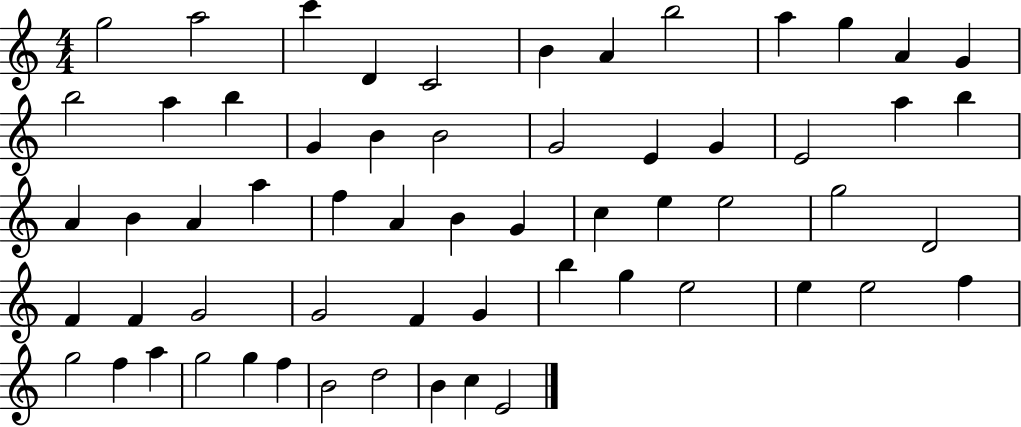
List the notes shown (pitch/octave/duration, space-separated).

G5/h A5/h C6/q D4/q C4/h B4/q A4/q B5/h A5/q G5/q A4/q G4/q B5/h A5/q B5/q G4/q B4/q B4/h G4/h E4/q G4/q E4/h A5/q B5/q A4/q B4/q A4/q A5/q F5/q A4/q B4/q G4/q C5/q E5/q E5/h G5/h D4/h F4/q F4/q G4/h G4/h F4/q G4/q B5/q G5/q E5/h E5/q E5/h F5/q G5/h F5/q A5/q G5/h G5/q F5/q B4/h D5/h B4/q C5/q E4/h